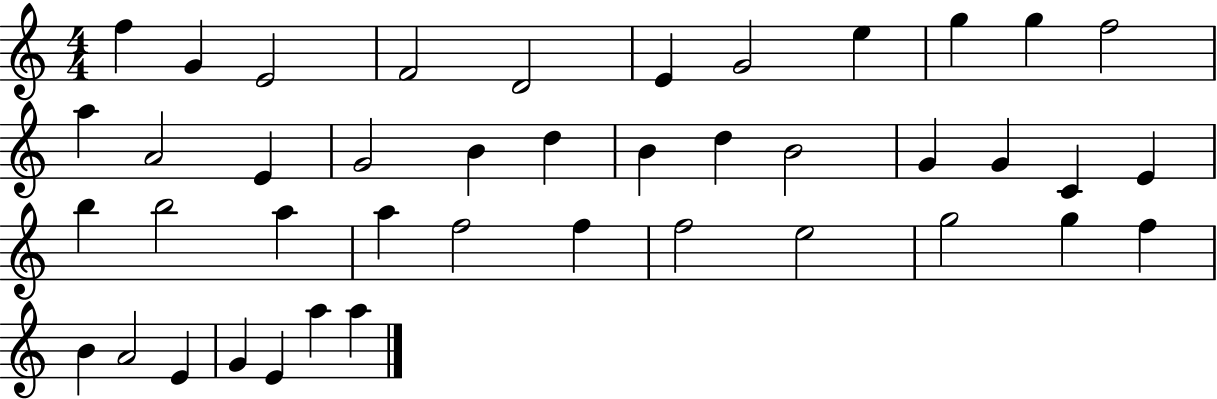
{
  \clef treble
  \numericTimeSignature
  \time 4/4
  \key c \major
  f''4 g'4 e'2 | f'2 d'2 | e'4 g'2 e''4 | g''4 g''4 f''2 | \break a''4 a'2 e'4 | g'2 b'4 d''4 | b'4 d''4 b'2 | g'4 g'4 c'4 e'4 | \break b''4 b''2 a''4 | a''4 f''2 f''4 | f''2 e''2 | g''2 g''4 f''4 | \break b'4 a'2 e'4 | g'4 e'4 a''4 a''4 | \bar "|."
}